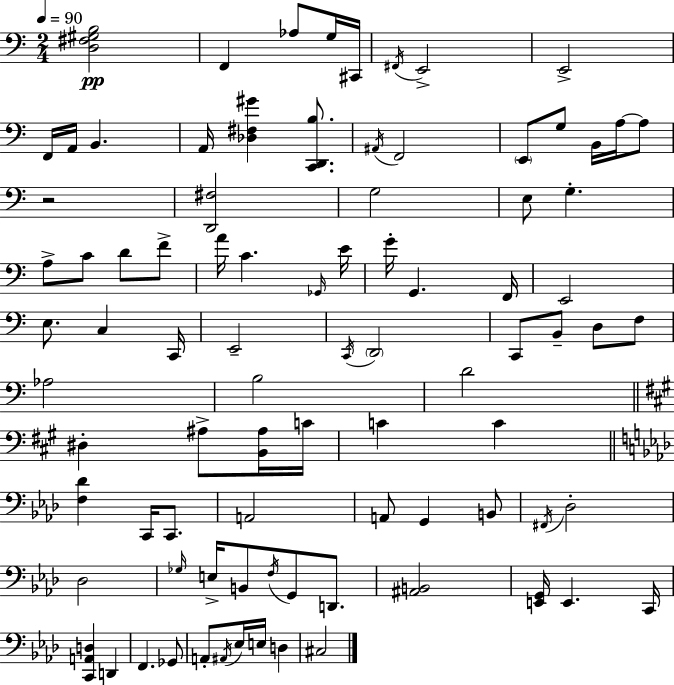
{
  \clef bass
  \numericTimeSignature
  \time 2/4
  \key a \minor
  \tempo 4 = 90
  <d fis gis b>2\pp | f,4 aes8 g16 cis,16 | \acciaccatura { fis,16 } e,2-> | e,2-> | \break f,16 a,16 b,4. | a,16 <des fis gis'>4 <c, d, b>8. | \acciaccatura { ais,16 } f,2 | \parenthesize e,8 g8 b,16 a16~ a8 | \break r2 | <d, fis>2 | g2 | e8 g4.-. | \break a8-> c'8 d'8 f'8-> | a'16 c'4. \grace { ges,16 } e'16 | g'16-. g,4. f,16 | e,2 | \break e8. c4 c,16 | e,2-- | \acciaccatura { c,16 } \parenthesize d,2 | c,8 b,8-- d8 f8 | \break aes2 | b2 | d'2 | \bar "||" \break \key a \major dis4-. ais8-> <b, ais>16 c'16 | c'4 c'4 | \bar "||" \break \key aes \major <f des'>4 c,16 c,8. | a,2 | a,8 g,4 b,8 | \acciaccatura { fis,16 } des2-. | \break des2 | \grace { ges16 } e16-> b,8 \acciaccatura { f16 } g,8 d,8. | <ais, b,>2 | <e, g,>16 e,4. c,16 | \break <c, a, d>4 d,4 | f,4. ges,8 | a,8-. \acciaccatura { ais,16 } ees16 e16 d4 | cis2 | \break \bar "|."
}